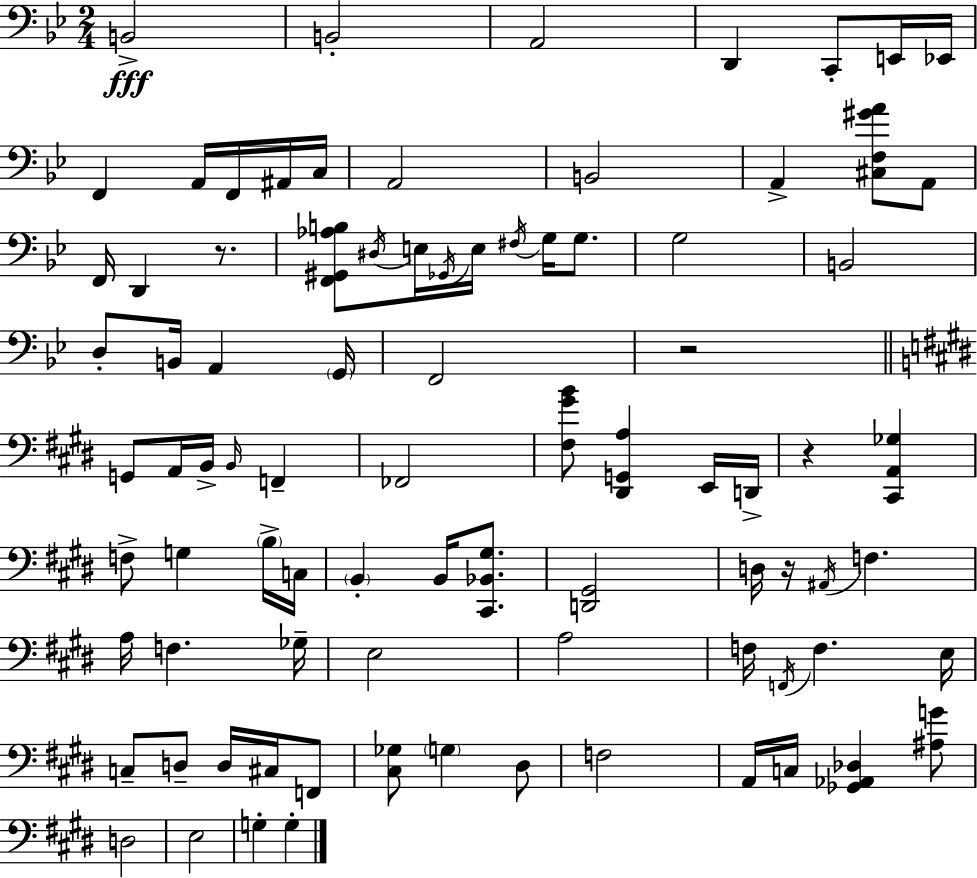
X:1
T:
M:2/4
L:1/8
K:Gm clef=bass
!fff!!accent!=B,,4 | .=B,,4 | A,,4 | D,,2 .C,, =E,,/2 _E,,/2 |
F,,2 A,,/2 F,,/2 ^A,,/2 C,/2 | A,,4 | =B,,4 | !accent!A,,2 [^C,F,^GA] A,, |
F,,/2 D,,2 z3/2 | [F,,^G,,_A,=B,] {/^D,/2} =E,/2 {/_G,,/2} =E,/2 {/^F,/2} =G,/2 =G,3/2 | G,4 | =B,,4 |
.D, =B,,/2 A,,2 G,,/2 | F,,4 | z4 ||
K:E clef=bass
=G,, A,,/2 !accent!B,,/2 {B,,/2} !tenuto!=F,,2 | _F,,4 | [F,GB] [D,,=G,,A,]2 E,,/2 !accent!=D,,/2 | z2 [C,,A,,_G,]2 |
!accent!=F, =G,2 !accent!B,/2 =C,/2 | .B,,2 B,,/2 [C,,_B,,G,]3/2 | [=D,,G,,]4 | =D,/2 z/2 {/^A,,/2} =F,3 |
A,/2 =F,3 !tenuto!_G,/2 | E,4 | A,4 | =F,/2 {/=F,,/2} =F,3 E,/2 |
!tenuto!=C, !tenuto!=D, =D,/2 ^C,/2 =F,, | [C,_G,] =G,2 D, | =F,4 | A,,/2 =C,/2 [_G,,_A,,_D,]2 [^A,=G] |
=D,4 | E,4 | .=G,2 .=G,2 |]